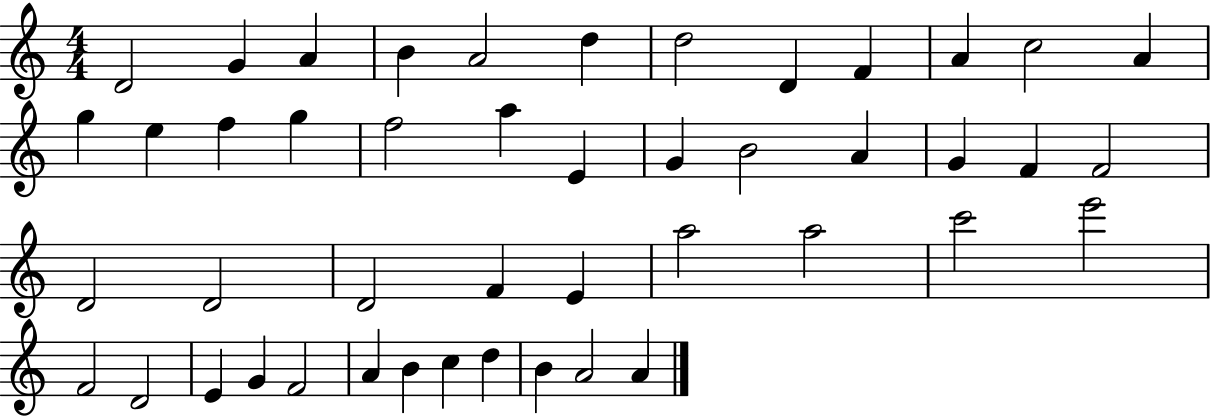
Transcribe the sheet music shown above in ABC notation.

X:1
T:
M:4/4
L:1/8
K:C
D4 G2 A2 | B2 A4 d2 | d4 D2 F2 | A2 c4 A2 |
g2 e2 f2 g2 | f4 a2 E2 | G2 B4 A2 | G2 F2 F4 |
D4 D4 | D4 F2 E2 | a4 a4 | c'4 e'4 |
F4 D4 | E2 G2 F4 | A2 B2 c2 d2 | B2 A4 A2 |]